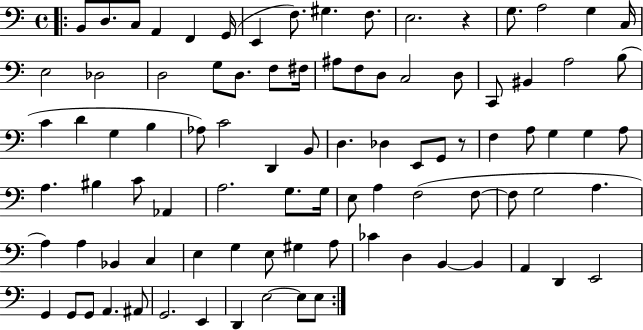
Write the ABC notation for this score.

X:1
T:
M:C
L:1/8
K:C clef=bass
|: B,, D,3/2 C, A,,2 F,,2 (G,,/2 | E,,2 F,3/2) ^G,3 F,3/2 | E,6 z2 | G,3/2 A,4 G,2 C,/2 |
E,4 _D,4 | D,4 G, D,3/2 F, ^F,/2 | ^A, F, D, C,4 D, | C,, ^B,,2 A,4 (=B, |
C2 D2 G,2 B,2 | _A,) C4 D,,2 B,, | D,3 _D,2 E,, G,, z | F,2 A, G,2 G,2 A, |
A,3 ^B,2 C _A,,2 | A,6 G,3/2 G,/2 | E, A,2 (F,4 F,- | F, G,4 A,3 |
A,2) A,2 _B,,2 C,2 | E,2 G,2 E, ^G,2 A, | _C2 D,2 B,,2- B,,2 | A,,2 D,,2 E,,4 |
G,,2 G,, G,, A,,3 ^A,, | G,,6 E,,2 | D,,2 E,4- E, E, :|